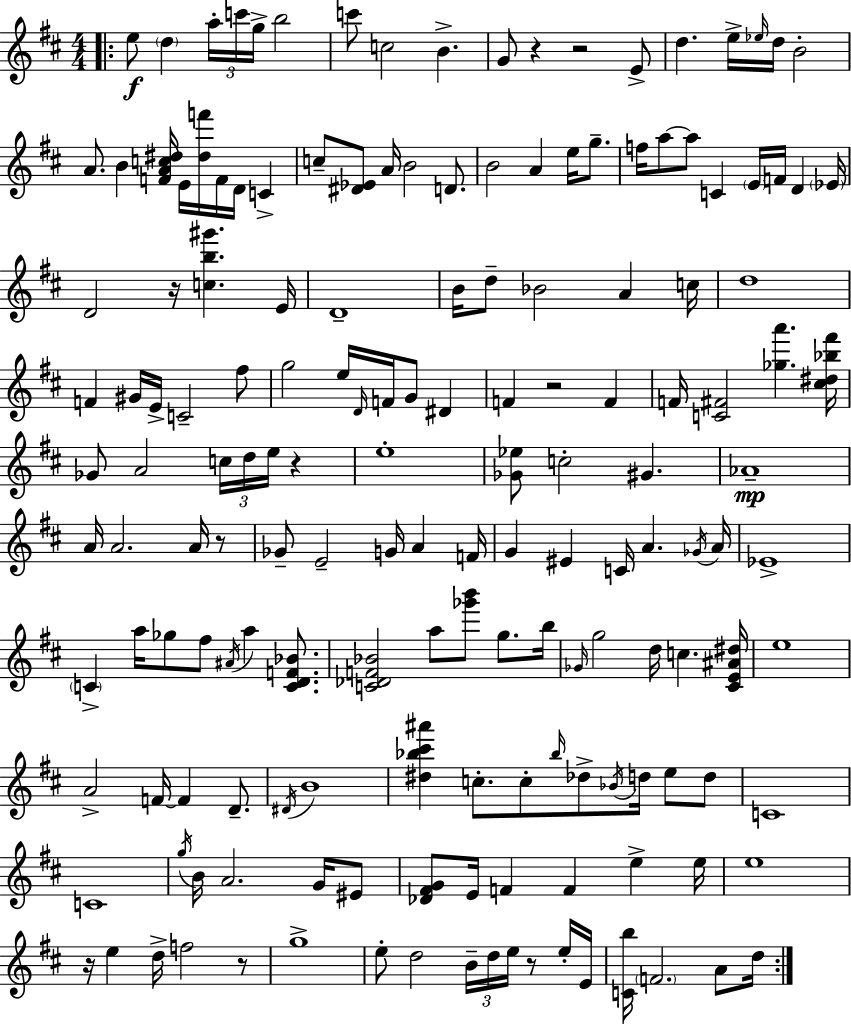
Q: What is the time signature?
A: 4/4